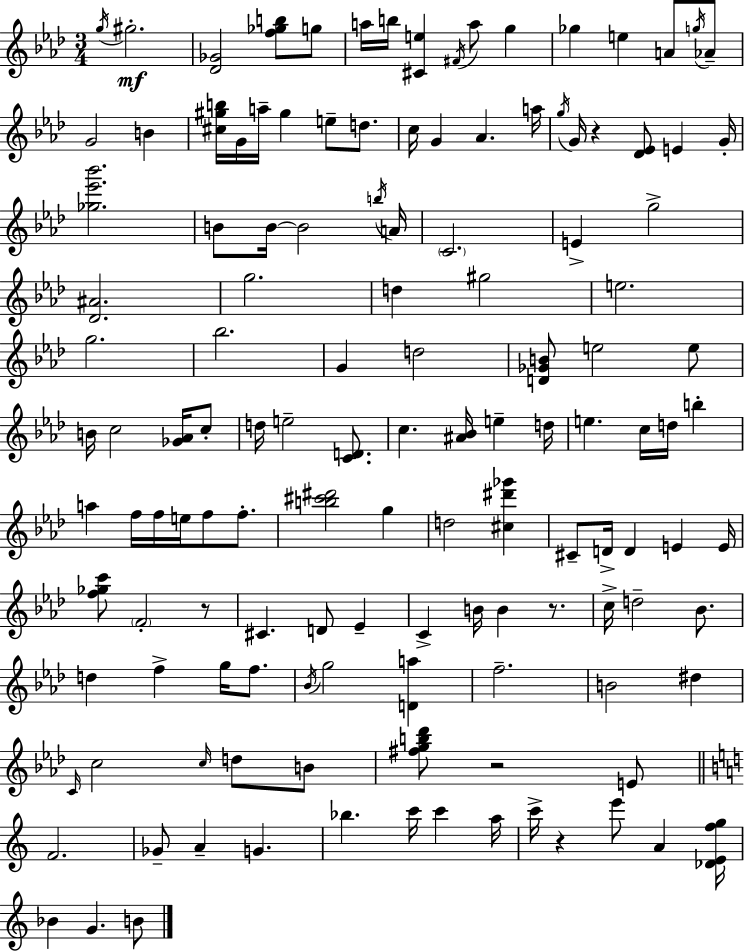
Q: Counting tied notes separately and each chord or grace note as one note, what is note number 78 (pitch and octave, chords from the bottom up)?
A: D5